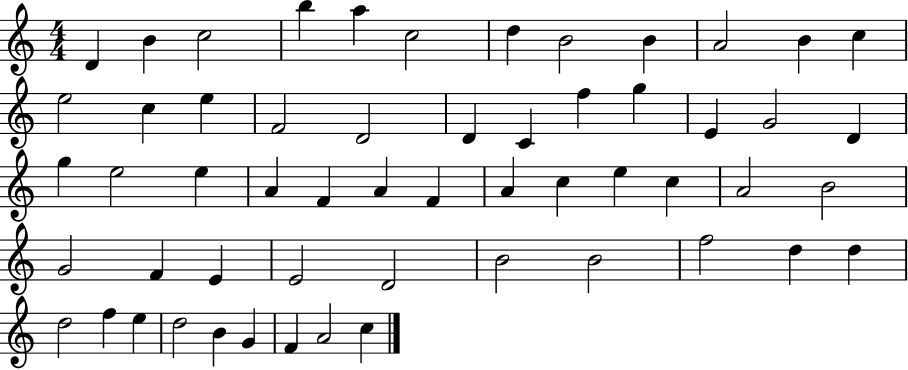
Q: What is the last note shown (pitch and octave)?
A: C5